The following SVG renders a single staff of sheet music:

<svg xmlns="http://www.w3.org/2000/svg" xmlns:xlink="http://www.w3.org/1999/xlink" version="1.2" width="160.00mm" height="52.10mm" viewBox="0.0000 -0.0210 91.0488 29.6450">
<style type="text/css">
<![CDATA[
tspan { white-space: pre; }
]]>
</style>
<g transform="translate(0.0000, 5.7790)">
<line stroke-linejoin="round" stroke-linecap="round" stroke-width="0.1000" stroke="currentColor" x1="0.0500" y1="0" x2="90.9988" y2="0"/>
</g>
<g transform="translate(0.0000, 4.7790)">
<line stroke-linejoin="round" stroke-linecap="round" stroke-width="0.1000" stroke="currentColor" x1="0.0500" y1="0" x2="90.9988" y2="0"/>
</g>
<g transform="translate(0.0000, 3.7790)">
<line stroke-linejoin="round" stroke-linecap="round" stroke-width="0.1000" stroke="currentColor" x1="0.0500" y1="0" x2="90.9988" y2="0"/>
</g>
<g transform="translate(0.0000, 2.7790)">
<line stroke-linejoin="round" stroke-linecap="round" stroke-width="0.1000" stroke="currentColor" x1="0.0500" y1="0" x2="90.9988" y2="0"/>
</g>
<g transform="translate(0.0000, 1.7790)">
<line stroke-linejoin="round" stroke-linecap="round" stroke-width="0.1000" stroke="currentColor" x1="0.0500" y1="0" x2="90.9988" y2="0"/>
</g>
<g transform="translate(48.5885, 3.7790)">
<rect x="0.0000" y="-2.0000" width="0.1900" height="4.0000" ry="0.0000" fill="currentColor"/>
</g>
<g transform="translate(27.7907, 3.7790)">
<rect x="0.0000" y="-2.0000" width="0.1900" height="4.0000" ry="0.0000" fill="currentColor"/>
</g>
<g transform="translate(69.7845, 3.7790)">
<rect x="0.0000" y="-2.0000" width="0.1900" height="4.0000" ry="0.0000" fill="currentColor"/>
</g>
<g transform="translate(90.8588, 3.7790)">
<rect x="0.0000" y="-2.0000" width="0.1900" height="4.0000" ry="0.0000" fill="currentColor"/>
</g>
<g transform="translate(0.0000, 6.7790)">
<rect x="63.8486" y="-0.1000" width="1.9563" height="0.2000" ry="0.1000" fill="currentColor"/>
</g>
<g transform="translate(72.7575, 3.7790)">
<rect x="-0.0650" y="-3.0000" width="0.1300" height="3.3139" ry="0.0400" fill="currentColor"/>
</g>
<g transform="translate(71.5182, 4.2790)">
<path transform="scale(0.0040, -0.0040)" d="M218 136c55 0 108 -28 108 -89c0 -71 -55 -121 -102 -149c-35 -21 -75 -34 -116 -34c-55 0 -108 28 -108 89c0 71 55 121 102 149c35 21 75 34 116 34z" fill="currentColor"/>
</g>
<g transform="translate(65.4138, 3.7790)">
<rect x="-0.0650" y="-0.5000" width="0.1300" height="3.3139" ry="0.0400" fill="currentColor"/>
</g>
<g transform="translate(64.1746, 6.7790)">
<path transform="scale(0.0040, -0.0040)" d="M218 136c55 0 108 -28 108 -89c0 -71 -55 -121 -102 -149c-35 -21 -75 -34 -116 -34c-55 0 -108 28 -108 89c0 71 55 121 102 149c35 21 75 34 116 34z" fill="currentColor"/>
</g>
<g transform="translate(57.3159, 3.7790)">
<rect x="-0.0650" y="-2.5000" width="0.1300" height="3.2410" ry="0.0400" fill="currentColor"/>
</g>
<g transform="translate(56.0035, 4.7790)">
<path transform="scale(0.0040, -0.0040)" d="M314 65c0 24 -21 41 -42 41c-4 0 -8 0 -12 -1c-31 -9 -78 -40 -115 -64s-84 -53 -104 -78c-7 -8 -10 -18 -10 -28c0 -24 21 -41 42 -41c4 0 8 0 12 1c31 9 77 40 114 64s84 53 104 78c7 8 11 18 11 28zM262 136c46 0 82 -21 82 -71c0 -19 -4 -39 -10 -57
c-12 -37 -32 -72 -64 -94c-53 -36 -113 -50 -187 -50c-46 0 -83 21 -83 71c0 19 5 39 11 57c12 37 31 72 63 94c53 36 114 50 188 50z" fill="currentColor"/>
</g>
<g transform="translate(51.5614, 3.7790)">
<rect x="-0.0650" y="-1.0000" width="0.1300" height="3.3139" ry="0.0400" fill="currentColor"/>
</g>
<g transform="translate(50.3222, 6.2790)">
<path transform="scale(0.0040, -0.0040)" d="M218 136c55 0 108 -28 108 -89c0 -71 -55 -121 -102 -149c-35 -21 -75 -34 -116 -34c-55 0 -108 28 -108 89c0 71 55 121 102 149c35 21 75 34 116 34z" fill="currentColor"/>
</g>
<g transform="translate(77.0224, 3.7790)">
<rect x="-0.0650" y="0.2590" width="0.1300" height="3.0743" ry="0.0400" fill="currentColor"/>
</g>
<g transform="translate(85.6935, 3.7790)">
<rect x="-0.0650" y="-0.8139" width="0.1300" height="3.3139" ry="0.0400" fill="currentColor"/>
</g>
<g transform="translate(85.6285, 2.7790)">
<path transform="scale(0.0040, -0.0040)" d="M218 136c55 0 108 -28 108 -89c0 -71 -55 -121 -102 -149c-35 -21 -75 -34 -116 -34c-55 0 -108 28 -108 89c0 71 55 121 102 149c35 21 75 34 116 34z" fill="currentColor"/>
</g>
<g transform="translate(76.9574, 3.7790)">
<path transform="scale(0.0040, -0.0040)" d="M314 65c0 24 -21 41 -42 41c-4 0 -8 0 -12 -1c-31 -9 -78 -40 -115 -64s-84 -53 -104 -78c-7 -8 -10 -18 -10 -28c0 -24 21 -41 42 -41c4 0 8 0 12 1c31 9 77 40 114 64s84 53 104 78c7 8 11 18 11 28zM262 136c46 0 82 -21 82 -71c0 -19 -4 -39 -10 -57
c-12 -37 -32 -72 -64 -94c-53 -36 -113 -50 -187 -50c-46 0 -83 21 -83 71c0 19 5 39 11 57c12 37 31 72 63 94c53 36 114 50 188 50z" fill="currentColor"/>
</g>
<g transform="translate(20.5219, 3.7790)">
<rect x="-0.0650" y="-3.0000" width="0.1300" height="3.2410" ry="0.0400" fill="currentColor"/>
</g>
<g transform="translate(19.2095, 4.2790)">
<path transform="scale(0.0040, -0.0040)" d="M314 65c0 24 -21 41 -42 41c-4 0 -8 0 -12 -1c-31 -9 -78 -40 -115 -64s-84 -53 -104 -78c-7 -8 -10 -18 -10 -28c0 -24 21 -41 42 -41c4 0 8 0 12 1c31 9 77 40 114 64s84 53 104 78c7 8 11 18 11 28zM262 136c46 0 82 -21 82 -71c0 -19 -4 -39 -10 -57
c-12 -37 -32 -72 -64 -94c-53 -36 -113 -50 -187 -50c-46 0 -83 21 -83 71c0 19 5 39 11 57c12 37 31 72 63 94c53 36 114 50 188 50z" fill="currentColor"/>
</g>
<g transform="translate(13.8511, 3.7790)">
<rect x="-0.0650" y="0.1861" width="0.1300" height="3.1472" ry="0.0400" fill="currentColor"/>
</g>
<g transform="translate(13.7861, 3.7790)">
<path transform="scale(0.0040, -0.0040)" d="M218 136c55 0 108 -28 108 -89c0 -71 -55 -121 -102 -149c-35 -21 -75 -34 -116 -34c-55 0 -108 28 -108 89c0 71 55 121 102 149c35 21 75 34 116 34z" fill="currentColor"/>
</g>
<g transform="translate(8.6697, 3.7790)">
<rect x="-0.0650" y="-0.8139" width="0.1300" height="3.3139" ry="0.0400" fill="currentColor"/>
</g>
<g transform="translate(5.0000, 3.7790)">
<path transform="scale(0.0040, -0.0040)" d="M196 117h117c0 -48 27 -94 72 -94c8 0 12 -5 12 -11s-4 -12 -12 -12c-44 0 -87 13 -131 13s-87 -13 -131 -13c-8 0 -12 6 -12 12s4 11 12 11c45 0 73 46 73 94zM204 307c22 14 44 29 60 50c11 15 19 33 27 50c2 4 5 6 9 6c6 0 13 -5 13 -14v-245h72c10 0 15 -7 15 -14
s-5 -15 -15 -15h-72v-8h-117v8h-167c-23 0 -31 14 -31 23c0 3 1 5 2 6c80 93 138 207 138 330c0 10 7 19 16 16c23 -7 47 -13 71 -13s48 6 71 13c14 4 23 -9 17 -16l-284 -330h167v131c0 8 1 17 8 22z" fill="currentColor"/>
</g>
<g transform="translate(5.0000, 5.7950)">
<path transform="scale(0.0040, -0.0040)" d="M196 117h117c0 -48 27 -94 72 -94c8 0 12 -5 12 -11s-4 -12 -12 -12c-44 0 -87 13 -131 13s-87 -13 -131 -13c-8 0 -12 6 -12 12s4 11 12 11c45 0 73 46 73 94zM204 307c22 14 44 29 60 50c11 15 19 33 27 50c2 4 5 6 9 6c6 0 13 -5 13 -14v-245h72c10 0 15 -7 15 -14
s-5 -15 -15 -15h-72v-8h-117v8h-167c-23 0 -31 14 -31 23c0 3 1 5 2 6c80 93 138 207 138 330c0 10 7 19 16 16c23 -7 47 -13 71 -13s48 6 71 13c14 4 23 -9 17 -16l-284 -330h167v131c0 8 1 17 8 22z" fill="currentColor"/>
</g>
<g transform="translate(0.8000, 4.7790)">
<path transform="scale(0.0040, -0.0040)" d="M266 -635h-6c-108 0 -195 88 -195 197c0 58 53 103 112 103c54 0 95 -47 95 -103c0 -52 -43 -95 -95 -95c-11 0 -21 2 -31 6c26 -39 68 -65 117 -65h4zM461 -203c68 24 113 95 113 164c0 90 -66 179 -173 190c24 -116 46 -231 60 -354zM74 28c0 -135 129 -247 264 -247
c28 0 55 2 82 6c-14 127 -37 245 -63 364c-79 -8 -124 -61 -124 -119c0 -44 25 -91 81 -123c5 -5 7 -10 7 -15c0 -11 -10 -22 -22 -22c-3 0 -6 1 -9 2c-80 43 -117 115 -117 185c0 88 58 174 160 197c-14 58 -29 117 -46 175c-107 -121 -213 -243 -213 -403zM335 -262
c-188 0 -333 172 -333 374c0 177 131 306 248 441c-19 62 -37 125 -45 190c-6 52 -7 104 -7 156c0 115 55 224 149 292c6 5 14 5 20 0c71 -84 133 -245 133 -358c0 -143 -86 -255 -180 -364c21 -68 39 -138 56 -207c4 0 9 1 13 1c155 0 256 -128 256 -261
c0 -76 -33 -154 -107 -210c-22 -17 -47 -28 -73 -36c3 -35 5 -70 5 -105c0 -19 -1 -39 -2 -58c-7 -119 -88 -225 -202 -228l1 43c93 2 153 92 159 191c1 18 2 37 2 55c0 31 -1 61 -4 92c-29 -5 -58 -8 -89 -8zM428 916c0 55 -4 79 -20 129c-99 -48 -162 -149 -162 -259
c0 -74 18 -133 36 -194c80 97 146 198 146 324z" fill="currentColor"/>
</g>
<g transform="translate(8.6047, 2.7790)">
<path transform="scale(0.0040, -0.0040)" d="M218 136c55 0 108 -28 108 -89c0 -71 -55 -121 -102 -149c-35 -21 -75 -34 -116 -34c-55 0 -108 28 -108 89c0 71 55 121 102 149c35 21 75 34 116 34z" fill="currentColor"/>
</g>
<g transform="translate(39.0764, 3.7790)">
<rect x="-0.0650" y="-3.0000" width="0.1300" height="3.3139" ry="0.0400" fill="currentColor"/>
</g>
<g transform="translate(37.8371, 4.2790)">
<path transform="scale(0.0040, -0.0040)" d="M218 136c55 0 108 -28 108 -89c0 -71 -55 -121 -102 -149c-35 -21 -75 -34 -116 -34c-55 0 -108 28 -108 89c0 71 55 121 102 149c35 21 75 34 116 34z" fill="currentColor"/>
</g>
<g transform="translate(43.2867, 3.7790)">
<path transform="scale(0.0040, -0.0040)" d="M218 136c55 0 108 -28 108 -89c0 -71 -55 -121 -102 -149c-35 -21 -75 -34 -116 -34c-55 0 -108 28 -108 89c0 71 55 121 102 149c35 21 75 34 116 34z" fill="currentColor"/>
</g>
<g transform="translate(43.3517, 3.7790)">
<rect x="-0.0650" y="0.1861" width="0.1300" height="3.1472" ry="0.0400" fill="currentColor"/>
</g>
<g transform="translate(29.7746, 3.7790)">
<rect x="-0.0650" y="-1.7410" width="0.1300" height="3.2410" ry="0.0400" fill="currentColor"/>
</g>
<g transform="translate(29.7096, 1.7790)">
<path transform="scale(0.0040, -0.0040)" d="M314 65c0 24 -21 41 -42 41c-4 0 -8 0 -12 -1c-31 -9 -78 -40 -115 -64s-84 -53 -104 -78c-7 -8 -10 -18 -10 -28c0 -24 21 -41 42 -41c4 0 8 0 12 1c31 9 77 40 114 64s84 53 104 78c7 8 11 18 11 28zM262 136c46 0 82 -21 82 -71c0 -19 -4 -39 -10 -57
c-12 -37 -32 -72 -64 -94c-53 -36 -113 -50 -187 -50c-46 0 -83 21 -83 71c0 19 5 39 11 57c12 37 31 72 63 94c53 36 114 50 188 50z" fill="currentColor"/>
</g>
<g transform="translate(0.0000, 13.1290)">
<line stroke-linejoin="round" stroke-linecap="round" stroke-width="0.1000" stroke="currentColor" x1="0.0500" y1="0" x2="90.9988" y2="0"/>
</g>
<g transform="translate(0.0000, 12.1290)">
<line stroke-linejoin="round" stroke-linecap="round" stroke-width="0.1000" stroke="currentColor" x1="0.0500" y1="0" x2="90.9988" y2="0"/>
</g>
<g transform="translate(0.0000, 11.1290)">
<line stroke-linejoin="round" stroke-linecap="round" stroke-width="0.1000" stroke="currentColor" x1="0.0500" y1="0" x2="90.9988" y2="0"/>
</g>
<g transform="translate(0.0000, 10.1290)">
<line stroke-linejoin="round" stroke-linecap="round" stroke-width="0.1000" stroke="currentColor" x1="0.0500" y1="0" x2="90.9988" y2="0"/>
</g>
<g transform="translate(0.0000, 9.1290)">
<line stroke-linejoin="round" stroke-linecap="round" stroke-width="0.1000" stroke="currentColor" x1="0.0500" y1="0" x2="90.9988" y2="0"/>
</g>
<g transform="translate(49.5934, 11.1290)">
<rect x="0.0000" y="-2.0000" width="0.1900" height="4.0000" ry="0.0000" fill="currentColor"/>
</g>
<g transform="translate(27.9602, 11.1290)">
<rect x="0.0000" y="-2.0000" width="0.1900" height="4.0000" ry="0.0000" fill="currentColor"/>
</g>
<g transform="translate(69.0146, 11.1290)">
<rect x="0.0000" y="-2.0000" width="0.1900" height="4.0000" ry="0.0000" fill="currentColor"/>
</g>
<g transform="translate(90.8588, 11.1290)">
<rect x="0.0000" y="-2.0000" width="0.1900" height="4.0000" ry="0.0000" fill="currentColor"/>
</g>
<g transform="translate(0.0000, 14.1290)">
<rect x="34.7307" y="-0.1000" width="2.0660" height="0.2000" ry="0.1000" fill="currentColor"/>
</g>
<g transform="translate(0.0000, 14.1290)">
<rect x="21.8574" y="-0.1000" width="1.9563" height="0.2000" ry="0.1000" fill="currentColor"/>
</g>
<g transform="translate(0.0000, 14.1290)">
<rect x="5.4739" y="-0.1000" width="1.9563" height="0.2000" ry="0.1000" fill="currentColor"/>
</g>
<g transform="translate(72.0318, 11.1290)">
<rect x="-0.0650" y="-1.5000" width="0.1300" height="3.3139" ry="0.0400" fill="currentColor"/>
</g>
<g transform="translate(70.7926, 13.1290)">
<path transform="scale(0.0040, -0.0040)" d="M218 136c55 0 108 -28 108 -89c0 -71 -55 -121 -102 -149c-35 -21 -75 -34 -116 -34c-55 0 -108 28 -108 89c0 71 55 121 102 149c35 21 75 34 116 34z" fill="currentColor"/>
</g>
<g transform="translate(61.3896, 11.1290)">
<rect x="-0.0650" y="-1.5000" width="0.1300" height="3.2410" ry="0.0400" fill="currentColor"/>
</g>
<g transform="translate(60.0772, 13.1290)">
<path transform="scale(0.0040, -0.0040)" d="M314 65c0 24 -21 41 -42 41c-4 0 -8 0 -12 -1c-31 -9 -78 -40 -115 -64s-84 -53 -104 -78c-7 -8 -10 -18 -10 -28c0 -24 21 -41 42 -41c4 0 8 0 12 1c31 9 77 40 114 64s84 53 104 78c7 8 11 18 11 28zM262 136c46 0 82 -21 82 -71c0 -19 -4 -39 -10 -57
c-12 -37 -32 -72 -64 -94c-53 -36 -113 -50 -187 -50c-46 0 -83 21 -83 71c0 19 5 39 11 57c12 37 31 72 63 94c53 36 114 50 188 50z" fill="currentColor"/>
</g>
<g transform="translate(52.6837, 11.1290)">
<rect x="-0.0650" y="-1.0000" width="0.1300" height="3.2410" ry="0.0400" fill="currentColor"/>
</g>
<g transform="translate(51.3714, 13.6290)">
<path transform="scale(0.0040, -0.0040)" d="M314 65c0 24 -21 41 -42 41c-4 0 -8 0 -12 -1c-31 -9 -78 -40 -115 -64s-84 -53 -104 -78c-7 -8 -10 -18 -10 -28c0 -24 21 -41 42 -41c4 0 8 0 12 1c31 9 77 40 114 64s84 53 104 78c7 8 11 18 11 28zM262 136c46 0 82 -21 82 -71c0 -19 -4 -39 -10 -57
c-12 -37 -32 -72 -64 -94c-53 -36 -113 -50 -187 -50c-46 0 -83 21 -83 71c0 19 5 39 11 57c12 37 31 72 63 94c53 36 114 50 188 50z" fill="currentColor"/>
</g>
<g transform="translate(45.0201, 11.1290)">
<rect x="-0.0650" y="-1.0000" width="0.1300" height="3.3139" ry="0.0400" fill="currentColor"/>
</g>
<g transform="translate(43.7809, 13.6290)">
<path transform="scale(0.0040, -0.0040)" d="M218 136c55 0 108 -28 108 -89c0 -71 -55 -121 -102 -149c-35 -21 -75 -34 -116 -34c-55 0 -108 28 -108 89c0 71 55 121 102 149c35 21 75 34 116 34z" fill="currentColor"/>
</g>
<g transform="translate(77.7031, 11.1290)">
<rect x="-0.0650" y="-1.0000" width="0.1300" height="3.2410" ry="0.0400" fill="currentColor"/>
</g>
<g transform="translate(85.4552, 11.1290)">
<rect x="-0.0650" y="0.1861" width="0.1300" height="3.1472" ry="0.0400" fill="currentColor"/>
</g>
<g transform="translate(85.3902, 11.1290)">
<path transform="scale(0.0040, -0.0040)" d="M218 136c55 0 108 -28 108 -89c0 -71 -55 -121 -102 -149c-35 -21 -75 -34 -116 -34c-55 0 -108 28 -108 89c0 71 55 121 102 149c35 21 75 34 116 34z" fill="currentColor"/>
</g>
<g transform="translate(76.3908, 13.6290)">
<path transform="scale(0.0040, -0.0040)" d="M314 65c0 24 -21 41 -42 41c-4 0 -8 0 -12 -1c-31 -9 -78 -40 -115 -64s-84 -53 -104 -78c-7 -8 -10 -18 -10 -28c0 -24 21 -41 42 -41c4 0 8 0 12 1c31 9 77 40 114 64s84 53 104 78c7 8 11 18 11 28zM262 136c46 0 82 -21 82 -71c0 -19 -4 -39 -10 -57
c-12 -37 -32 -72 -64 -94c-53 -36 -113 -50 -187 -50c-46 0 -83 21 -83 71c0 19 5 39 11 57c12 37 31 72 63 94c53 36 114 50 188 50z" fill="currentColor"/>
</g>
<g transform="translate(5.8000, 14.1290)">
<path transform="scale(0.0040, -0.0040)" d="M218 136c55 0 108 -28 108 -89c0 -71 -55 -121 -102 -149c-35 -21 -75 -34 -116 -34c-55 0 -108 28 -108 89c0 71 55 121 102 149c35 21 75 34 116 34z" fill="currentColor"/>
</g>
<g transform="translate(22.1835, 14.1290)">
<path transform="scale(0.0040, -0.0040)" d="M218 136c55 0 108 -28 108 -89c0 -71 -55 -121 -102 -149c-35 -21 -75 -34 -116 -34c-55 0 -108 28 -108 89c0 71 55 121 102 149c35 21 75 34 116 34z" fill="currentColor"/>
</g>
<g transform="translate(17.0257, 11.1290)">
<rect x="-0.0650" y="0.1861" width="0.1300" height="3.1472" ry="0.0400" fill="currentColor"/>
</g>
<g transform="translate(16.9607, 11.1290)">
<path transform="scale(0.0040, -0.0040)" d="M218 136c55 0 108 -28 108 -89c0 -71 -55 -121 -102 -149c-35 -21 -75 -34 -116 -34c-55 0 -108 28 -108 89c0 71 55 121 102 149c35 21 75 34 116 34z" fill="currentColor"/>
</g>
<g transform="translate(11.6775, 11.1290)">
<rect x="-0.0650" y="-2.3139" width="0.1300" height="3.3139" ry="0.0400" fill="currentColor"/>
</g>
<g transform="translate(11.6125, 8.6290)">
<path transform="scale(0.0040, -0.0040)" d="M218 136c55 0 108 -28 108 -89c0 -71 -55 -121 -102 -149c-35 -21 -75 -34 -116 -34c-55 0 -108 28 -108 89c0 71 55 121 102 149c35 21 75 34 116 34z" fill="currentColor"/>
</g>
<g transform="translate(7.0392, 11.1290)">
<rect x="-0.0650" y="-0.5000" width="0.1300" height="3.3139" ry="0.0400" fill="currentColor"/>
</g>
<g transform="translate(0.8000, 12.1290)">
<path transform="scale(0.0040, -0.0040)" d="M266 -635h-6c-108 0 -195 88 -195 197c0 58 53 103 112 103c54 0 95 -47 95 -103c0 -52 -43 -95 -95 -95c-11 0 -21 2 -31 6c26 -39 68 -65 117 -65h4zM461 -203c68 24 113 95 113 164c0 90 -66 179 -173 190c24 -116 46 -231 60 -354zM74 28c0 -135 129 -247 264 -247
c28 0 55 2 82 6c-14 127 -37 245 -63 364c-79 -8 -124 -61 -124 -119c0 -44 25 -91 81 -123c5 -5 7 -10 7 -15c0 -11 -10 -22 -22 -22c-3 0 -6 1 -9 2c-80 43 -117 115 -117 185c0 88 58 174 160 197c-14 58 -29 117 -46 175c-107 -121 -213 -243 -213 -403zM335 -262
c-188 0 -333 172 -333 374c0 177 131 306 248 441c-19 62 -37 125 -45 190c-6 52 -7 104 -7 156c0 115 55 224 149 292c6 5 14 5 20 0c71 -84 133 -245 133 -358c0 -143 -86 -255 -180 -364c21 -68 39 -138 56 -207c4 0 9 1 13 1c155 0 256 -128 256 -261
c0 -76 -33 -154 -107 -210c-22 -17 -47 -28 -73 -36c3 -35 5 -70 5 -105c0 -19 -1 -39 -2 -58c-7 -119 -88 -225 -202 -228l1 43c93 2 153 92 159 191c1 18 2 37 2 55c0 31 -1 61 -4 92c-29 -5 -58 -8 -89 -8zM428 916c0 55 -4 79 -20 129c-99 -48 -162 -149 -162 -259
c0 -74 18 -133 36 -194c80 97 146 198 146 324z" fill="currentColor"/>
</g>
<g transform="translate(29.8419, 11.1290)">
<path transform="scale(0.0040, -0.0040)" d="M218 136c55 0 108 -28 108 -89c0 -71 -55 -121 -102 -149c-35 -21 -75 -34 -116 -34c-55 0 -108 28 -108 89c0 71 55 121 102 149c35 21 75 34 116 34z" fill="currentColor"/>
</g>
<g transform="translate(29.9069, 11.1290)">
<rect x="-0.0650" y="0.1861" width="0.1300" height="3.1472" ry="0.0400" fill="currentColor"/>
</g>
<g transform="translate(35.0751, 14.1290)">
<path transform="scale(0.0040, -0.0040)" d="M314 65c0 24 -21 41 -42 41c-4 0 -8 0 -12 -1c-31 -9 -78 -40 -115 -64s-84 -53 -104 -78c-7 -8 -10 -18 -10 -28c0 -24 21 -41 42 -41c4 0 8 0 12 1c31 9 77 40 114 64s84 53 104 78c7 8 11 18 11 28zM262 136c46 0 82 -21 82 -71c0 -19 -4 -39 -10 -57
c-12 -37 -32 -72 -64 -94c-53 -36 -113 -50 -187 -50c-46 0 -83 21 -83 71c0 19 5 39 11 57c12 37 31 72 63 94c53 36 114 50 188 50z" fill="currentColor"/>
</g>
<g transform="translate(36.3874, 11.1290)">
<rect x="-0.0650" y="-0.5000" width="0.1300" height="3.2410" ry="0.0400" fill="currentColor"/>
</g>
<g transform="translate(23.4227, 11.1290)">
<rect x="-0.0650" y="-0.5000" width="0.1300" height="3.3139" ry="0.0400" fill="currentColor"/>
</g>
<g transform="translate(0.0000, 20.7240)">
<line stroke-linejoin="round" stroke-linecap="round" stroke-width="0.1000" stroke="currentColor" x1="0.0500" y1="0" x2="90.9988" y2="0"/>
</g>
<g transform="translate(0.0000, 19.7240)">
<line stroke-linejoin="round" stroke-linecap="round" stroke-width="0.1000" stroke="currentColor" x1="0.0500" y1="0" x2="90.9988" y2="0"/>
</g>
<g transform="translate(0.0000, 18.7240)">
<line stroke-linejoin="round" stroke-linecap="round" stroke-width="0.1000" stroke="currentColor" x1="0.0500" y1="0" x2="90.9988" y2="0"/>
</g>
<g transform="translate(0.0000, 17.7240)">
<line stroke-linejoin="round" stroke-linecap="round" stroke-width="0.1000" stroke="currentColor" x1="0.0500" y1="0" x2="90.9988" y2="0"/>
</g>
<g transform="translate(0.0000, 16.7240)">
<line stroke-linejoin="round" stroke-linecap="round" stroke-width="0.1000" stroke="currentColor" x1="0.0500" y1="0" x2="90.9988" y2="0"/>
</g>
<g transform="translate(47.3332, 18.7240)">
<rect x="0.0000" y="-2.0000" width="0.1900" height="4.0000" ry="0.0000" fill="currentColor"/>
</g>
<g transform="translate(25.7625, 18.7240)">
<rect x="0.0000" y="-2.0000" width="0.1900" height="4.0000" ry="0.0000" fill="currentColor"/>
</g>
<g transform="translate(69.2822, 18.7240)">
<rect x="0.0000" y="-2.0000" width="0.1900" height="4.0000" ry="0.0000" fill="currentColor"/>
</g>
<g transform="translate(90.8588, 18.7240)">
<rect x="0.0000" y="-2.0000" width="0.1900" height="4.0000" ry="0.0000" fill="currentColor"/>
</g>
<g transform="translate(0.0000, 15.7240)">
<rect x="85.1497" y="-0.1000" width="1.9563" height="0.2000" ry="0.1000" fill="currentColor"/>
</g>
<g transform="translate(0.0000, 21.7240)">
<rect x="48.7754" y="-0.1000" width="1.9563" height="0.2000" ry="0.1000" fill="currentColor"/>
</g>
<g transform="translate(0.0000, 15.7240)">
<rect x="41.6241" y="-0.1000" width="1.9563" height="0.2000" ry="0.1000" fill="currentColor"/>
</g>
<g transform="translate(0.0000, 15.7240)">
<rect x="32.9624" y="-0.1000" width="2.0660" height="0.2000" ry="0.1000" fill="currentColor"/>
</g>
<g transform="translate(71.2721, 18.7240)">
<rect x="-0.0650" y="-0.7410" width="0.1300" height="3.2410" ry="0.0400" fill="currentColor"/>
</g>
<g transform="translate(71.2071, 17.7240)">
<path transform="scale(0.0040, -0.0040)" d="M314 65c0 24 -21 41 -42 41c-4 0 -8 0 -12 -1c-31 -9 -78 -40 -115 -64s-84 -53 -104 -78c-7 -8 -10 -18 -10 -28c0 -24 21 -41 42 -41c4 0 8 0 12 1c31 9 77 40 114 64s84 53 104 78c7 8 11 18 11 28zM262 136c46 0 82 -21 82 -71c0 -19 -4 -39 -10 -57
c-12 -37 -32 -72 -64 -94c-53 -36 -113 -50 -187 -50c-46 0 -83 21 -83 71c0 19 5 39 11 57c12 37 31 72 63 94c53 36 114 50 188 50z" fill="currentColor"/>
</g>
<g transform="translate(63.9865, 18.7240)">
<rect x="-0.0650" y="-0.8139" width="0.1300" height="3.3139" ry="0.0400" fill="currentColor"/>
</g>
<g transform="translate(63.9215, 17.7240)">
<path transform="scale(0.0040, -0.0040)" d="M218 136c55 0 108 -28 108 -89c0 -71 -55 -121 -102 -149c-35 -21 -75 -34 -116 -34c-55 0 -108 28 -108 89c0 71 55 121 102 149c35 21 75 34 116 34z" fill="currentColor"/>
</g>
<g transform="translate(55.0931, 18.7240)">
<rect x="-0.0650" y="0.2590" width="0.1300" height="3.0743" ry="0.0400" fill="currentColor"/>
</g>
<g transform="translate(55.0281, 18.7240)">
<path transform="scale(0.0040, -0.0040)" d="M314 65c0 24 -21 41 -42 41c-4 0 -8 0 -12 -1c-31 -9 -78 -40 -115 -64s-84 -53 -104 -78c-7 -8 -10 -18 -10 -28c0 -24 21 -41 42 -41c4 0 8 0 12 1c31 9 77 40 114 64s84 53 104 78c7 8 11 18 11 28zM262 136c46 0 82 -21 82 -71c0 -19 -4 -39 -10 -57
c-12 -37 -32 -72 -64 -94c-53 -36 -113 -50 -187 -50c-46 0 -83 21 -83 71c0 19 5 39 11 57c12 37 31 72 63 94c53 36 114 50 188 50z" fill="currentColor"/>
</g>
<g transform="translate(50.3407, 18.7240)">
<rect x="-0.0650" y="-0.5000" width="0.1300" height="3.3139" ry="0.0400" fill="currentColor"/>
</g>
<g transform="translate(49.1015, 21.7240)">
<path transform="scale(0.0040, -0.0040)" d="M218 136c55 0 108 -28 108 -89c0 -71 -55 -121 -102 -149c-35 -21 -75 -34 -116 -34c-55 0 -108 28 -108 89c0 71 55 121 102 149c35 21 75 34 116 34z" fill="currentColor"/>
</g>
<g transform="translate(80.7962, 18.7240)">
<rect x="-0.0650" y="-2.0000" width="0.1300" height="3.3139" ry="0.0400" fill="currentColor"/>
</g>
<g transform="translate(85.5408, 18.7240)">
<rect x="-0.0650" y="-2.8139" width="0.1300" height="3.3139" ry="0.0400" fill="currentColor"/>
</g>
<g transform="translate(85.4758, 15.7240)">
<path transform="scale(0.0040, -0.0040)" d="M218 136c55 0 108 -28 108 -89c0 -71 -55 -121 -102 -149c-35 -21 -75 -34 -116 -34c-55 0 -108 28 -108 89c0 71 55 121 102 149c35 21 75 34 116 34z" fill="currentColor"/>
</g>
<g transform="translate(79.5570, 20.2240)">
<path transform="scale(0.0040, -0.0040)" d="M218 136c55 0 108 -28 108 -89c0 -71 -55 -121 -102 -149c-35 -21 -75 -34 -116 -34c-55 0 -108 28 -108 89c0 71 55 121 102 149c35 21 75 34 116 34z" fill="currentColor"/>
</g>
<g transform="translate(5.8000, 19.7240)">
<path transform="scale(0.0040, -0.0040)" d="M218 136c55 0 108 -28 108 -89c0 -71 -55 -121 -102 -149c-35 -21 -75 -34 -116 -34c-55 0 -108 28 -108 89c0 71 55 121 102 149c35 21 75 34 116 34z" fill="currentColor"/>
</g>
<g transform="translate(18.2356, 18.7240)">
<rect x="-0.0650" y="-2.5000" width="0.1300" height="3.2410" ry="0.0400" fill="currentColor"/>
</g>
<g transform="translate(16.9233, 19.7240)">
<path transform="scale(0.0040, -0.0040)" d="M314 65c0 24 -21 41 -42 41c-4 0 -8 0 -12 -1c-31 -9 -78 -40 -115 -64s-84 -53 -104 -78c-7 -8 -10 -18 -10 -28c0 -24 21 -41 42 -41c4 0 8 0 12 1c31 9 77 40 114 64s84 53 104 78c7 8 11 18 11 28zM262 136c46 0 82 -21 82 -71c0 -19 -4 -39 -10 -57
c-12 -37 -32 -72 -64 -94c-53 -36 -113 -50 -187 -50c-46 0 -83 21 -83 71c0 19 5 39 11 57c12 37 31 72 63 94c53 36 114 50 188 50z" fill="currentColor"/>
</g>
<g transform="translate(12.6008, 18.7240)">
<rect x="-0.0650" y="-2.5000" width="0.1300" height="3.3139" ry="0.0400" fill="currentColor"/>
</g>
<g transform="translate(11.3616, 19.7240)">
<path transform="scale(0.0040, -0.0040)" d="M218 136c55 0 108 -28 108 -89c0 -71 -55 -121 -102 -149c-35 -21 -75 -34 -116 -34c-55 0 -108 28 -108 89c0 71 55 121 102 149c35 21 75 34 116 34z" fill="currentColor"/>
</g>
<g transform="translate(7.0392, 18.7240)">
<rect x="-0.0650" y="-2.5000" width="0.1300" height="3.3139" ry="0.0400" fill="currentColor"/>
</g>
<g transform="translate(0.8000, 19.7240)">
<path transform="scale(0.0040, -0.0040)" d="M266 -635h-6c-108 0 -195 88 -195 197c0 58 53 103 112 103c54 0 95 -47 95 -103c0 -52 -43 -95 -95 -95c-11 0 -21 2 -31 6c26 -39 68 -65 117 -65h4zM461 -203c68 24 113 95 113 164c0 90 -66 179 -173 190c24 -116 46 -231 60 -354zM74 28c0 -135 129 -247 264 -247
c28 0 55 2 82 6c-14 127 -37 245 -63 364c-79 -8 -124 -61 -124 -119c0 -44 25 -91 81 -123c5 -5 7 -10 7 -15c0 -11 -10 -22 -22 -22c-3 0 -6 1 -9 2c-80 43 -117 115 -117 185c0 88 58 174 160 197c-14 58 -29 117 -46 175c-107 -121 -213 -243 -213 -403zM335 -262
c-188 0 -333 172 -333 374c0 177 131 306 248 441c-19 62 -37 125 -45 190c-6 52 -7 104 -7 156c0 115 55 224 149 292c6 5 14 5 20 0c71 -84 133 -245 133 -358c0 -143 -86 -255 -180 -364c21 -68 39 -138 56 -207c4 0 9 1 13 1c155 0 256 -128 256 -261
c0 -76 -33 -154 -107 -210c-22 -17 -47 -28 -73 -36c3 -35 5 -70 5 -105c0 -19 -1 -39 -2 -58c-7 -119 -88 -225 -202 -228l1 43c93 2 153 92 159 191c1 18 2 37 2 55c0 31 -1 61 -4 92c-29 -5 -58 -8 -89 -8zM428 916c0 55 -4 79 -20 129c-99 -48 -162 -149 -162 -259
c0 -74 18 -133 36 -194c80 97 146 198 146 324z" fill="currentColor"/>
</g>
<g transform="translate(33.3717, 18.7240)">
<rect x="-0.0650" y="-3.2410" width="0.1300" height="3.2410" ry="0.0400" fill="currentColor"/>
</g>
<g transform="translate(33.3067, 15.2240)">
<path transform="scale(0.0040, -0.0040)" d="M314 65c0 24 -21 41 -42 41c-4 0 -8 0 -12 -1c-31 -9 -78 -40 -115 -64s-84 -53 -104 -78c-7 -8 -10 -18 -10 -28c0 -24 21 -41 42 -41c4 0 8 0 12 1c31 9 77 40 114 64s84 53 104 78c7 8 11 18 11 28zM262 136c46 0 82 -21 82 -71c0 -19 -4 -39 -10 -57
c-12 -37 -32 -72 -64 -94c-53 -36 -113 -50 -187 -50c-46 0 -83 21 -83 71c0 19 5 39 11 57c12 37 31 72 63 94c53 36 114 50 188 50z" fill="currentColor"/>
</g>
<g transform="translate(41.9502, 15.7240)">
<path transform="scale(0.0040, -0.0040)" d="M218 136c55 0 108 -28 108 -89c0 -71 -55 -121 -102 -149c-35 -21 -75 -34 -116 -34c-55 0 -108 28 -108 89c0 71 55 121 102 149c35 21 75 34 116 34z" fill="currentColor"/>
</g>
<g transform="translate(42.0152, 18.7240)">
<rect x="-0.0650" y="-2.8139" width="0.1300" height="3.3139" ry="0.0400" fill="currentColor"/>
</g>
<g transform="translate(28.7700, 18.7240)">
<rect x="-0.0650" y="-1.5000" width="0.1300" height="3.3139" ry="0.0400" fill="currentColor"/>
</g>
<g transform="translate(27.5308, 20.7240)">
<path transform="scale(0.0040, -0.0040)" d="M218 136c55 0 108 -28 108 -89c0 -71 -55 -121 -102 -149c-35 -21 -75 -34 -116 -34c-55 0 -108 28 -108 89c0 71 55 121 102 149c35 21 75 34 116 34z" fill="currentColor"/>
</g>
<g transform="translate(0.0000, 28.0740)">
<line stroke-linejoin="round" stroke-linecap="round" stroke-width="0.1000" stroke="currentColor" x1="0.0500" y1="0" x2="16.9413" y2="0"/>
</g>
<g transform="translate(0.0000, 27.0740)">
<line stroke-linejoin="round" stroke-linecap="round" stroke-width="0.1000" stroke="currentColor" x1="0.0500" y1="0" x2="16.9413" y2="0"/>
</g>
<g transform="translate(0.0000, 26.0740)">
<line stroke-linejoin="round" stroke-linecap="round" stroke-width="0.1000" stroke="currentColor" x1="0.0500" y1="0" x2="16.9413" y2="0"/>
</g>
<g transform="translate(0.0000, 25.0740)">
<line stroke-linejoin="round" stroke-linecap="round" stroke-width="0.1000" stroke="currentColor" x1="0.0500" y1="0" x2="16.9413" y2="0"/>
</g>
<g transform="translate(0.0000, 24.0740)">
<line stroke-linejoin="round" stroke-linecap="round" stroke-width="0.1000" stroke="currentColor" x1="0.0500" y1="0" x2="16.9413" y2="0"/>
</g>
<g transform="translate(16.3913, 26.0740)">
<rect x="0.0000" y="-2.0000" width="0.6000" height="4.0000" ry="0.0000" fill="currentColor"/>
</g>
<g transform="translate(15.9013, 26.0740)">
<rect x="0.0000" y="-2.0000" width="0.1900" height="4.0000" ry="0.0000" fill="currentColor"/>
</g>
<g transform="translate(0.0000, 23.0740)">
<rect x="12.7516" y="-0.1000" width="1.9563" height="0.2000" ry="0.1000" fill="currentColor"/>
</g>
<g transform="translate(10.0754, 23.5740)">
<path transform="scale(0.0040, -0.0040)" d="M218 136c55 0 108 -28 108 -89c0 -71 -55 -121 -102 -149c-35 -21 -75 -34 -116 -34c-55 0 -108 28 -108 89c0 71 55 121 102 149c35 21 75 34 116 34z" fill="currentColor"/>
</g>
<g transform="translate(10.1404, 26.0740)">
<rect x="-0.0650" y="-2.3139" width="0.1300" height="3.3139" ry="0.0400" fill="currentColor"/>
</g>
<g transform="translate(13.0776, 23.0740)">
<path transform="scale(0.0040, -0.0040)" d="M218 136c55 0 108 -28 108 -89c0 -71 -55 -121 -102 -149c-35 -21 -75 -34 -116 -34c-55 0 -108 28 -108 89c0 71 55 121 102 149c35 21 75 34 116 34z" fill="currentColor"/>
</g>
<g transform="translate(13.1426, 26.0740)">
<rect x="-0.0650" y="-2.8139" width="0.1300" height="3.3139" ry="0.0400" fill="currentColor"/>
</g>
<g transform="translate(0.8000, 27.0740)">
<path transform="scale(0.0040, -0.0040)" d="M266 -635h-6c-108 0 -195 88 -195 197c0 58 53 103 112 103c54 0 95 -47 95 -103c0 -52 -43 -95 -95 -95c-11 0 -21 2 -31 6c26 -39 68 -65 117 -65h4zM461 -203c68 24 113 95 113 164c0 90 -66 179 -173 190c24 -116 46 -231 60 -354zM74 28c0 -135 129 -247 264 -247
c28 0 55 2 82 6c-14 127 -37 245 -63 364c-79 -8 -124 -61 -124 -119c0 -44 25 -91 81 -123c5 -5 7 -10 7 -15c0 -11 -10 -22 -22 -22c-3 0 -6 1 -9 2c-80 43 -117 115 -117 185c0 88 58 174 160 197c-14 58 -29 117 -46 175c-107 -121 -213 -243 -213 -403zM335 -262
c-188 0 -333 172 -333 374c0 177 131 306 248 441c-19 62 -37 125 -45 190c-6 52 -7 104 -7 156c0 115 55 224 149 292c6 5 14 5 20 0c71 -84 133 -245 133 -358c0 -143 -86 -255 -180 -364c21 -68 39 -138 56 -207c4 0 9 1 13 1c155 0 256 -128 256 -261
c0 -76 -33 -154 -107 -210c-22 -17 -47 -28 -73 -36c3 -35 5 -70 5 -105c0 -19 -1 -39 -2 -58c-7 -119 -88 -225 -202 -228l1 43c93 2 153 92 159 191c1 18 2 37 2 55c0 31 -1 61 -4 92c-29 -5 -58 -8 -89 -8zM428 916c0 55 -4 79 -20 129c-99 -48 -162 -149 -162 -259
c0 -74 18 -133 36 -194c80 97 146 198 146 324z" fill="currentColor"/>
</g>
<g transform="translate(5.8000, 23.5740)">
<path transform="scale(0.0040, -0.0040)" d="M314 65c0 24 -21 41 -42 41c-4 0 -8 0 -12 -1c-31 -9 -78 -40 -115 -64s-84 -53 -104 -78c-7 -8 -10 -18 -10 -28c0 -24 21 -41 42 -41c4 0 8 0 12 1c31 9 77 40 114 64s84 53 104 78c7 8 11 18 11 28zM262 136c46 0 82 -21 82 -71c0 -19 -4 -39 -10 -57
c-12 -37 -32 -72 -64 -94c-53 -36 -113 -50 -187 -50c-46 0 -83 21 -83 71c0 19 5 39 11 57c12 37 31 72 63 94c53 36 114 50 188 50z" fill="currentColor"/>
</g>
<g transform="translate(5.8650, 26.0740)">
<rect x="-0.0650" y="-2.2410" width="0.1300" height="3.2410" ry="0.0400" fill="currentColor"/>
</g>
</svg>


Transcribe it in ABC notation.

X:1
T:
M:4/4
L:1/8
K:C
d2 B2 A4 | f4 A2 B2 | D2 G4 C2 | A2 B4 d2 |
C2 g2 B2 C2 | B2 C4 D2 | D4 E4 | E2 D4 B2 |
G2 G2 G4 | E2 b4 a2 | C2 B4 d2 | d4 F2 a2 |
g4 g2 a2 |]